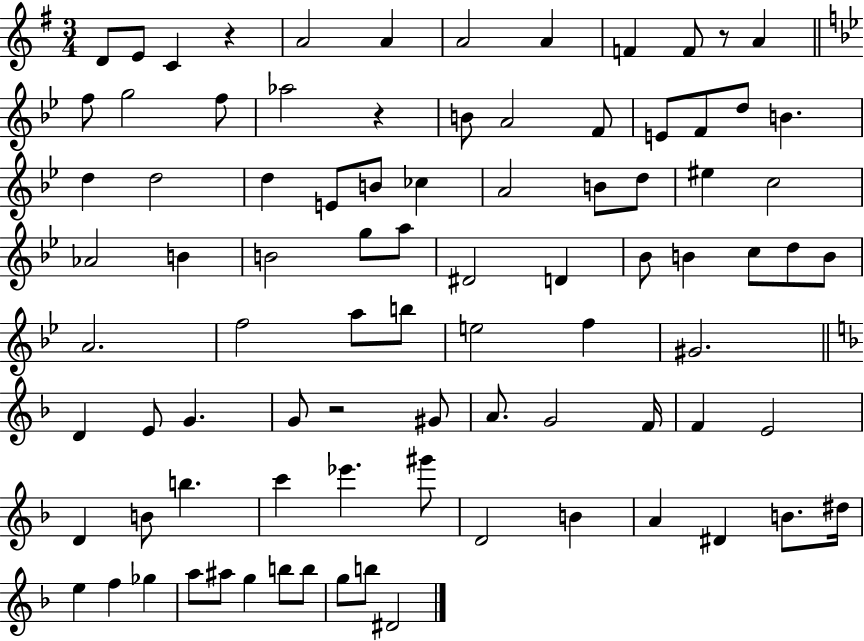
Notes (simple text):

D4/e E4/e C4/q R/q A4/h A4/q A4/h A4/q F4/q F4/e R/e A4/q F5/e G5/h F5/e Ab5/h R/q B4/e A4/h F4/e E4/e F4/e D5/e B4/q. D5/q D5/h D5/q E4/e B4/e Cb5/q A4/h B4/e D5/e E#5/q C5/h Ab4/h B4/q B4/h G5/e A5/e D#4/h D4/q Bb4/e B4/q C5/e D5/e B4/e A4/h. F5/h A5/e B5/e E5/h F5/q G#4/h. D4/q E4/e G4/q. G4/e R/h G#4/e A4/e. G4/h F4/s F4/q E4/h D4/q B4/e B5/q. C6/q Eb6/q. G#6/e D4/h B4/q A4/q D#4/q B4/e. D#5/s E5/q F5/q Gb5/q A5/e A#5/e G5/q B5/e B5/e G5/e B5/e D#4/h